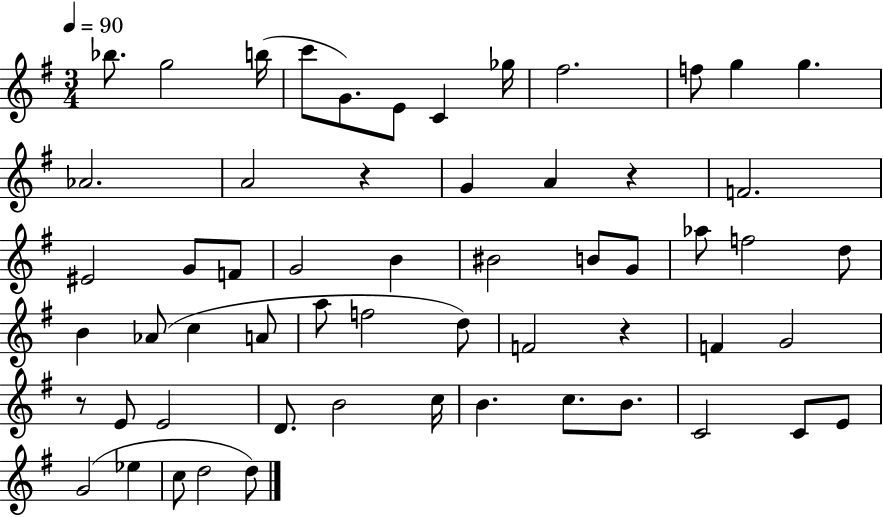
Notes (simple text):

Bb5/e. G5/h B5/s C6/e G4/e. E4/e C4/q Gb5/s F#5/h. F5/e G5/q G5/q. Ab4/h. A4/h R/q G4/q A4/q R/q F4/h. E#4/h G4/e F4/e G4/h B4/q B#4/h B4/e G4/e Ab5/e F5/h D5/e B4/q Ab4/e C5/q A4/e A5/e F5/h D5/e F4/h R/q F4/q G4/h R/e E4/e E4/h D4/e. B4/h C5/s B4/q. C5/e. B4/e. C4/h C4/e E4/e G4/h Eb5/q C5/e D5/h D5/e